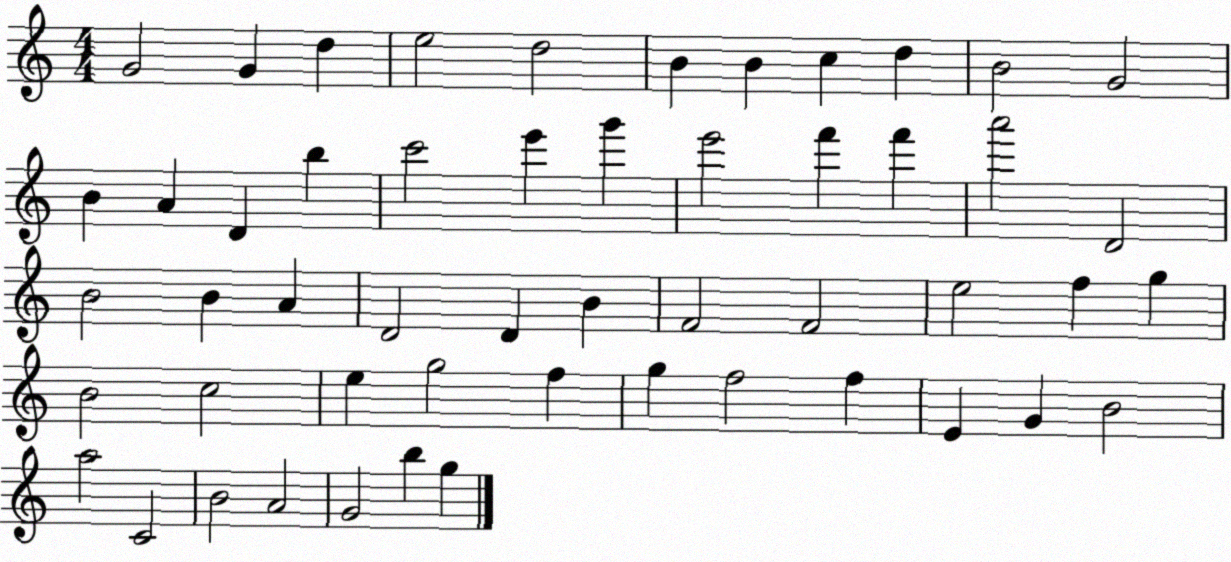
X:1
T:
M:4/4
L:1/8
K:C
G4 G2 d2 | e4 d4 | B2 B2 c2 d2 | B4 G4 |
B2 A2 D2 b2 | c'4 e'2 g'2 | e'4 f'2 f'2 | a'4 D4 |
B4 B2 A2 | D4 D2 B2 | F4 F4 | e4 f2 g2 |
B4 c4 | e2 g4 f2 | g2 f4 f2 | E2 G2 B4 |
a4 C4 | B4 A4 | G4 b2 g2 |]